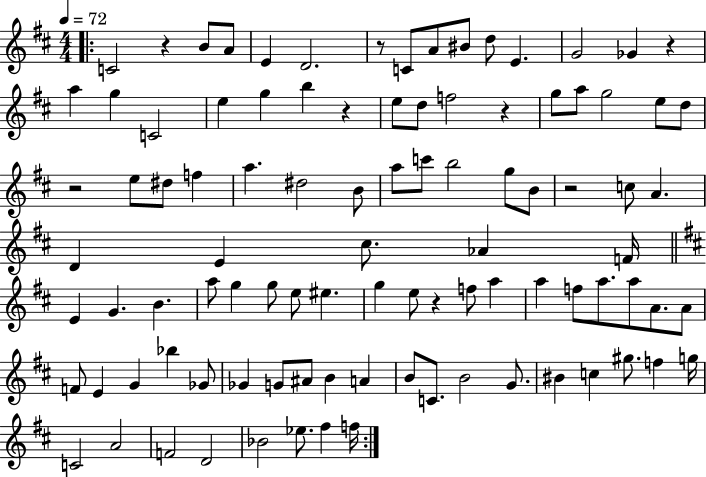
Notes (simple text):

C4/h R/q B4/e A4/e E4/q D4/h. R/e C4/e A4/e B#4/e D5/e E4/q. G4/h Gb4/q R/q A5/q G5/q C4/h E5/q G5/q B5/q R/q E5/e D5/e F5/h R/q G5/e A5/e G5/h E5/e D5/e R/h E5/e D#5/e F5/q A5/q. D#5/h B4/e A5/e C6/e B5/h G5/e B4/e R/h C5/e A4/q. D4/q E4/q C#5/e. Ab4/q F4/s E4/q G4/q. B4/q. A5/e G5/q G5/e E5/e E#5/q. G5/q E5/e R/q F5/e A5/q A5/q F5/e A5/e. A5/e A4/e. A4/e F4/e E4/q G4/q Bb5/q Gb4/e Gb4/q G4/e A#4/e B4/q A4/q B4/e C4/e. B4/h G4/e. B#4/q C5/q G#5/e. F5/q G5/s C4/h A4/h F4/h D4/h Bb4/h Eb5/e. F#5/q F5/s